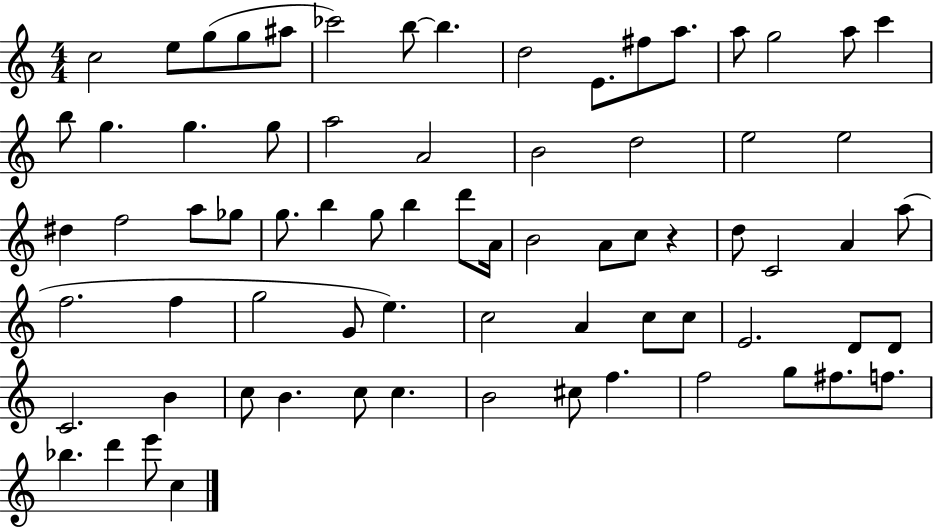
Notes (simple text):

C5/h E5/e G5/e G5/e A#5/e Cb6/h B5/e B5/q. D5/h E4/e. F#5/e A5/e. A5/e G5/h A5/e C6/q B5/e G5/q. G5/q. G5/e A5/h A4/h B4/h D5/h E5/h E5/h D#5/q F5/h A5/e Gb5/e G5/e. B5/q G5/e B5/q D6/e A4/s B4/h A4/e C5/e R/q D5/e C4/h A4/q A5/e F5/h. F5/q G5/h G4/e E5/q. C5/h A4/q C5/e C5/e E4/h. D4/e D4/e C4/h. B4/q C5/e B4/q. C5/e C5/q. B4/h C#5/e F5/q. F5/h G5/e F#5/e. F5/e. Bb5/q. D6/q E6/e C5/q